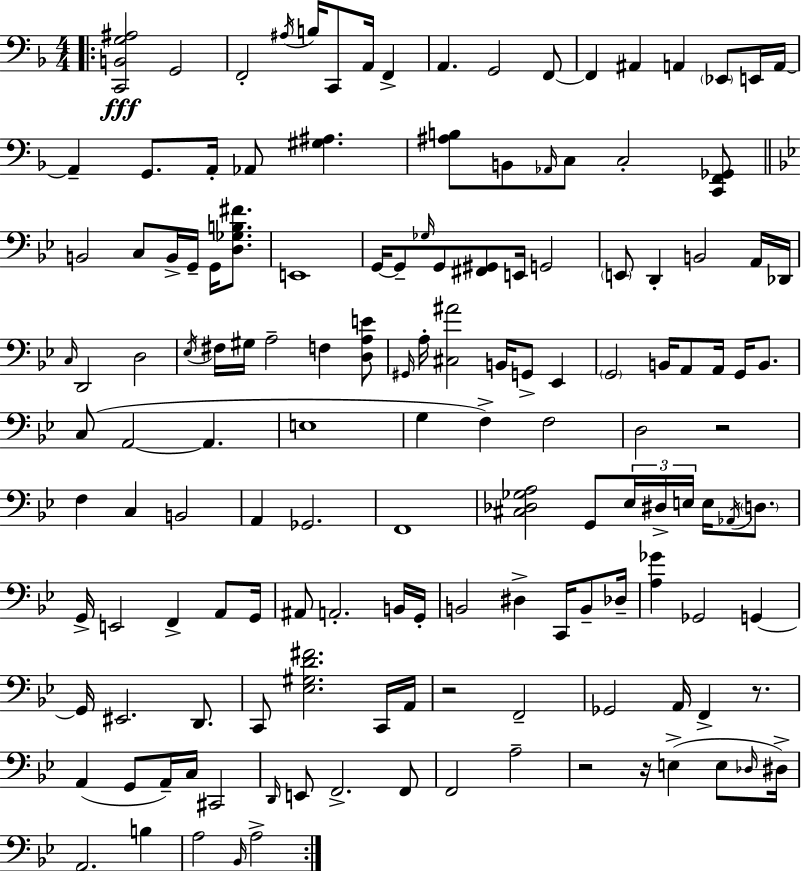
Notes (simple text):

[C2,B2,G3,A#3]/h G2/h F2/h {A#3/s} B3/s C2/e A2/s F2/q A2/q. G2/h F2/e F2/q A#2/q A2/q Eb2/e E2/s A2/s A2/q G2/e. A2/s Ab2/e [G#3,A#3]/q. [A#3,B3]/e B2/e {Ab2/s} C3/e C3/h [C2,F2,Gb2]/e B2/h C3/e B2/s G2/s G2/s [D3,Gb3,B3,F#4]/e. E2/w G2/s G2/e {Gb3/s} G2/e [F#2,G#2]/e E2/s G2/h E2/e D2/q B2/h A2/s Db2/s {C3/s} D2/h D3/h {Eb3/s} F#3/s G#3/s A3/h F3/q [D3,A3,E4]/e {G#2/s} A3/s [C#3,A#4]/h B2/s G2/e Eb2/q G2/h B2/s A2/e A2/s G2/s B2/e. C3/e A2/h A2/q. E3/w G3/q F3/q F3/h D3/h R/h F3/q C3/q B2/h A2/q Gb2/h. F2/w [C#3,Db3,Gb3,A3]/h G2/e 3(Eb3/s D#3/s E3/s) E3/s {Ab2/s} D3/e. G2/s E2/h F2/q A2/e G2/s A#2/e A2/h. B2/s G2/s B2/h D#3/q C2/s B2/e Db3/s [A3,Gb4]/q Gb2/h G2/q G2/s E#2/h. D2/e. C2/e [Eb3,G#3,D4,F#4]/h. C2/s A2/s R/h F2/h Gb2/h A2/s F2/q R/e. A2/q G2/e A2/s C3/s C#2/h {D2/s} E2/e F2/h. F2/e F2/h A3/h R/h R/s E3/q E3/e {Db3/s} D#3/s A2/h. B3/q A3/h {Bb2/s} A3/h